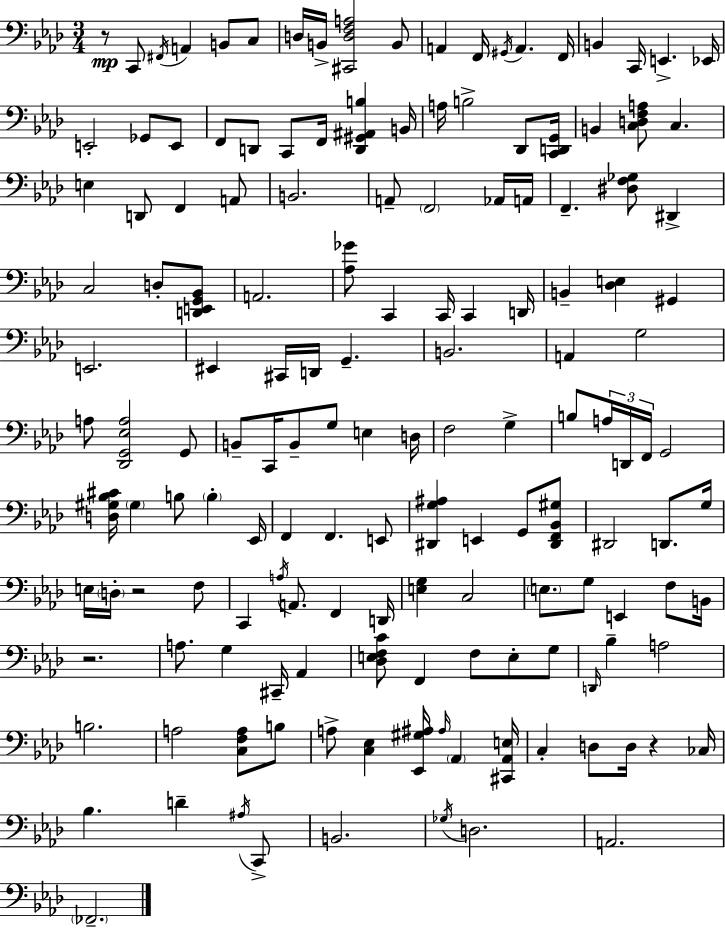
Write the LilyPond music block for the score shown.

{
  \clef bass
  \numericTimeSignature
  \time 3/4
  \key aes \major
  r8\mp c,8 \acciaccatura { fis,16 } a,4 b,8 c8 | d16 b,16-> <cis, d f a>2 b,8 | a,4 f,16 \acciaccatura { gis,16 } a,4. f,16 | b,4 c,16 e,4.-> ees,16 | \break e,2-. ges,8 e,8 | f,8 d,8 c,8 f,16 <d, gis, ais, b>4 b,16 | a16 b2-> des,8 <c, d, g,>16 | b,4 <c d f a>8 c4. | \break e4 d,8 f,4 a,8 | b,2. | a,8-- \parenthesize f,2 aes,16 a,16 | f,4.-- <dis f ges>8 dis,4-> | \break c2 d8-. <d, e, g, bes,>8 | a,2. | <aes ges'>8 c,4 c,16 c,4 d,16 | b,4-- <des e>4 gis,4 | \break e,2. | eis,4 cis,16 d,16 g,4.-- | b,2. | a,4 g2 | \break a8 <des, g, ees a>2 g,8 | b,8-- c,16 b,8-- g8 e4 d16 | f2 g4-> | b8 \tuplet 3/2 { a16 d,16 f,16 } g,2 | \break <d gis bes cis'>16 \parenthesize gis4 b8 \parenthesize b4-. ees,16 | f,4 f,4. e,8 | <dis, g ais>4 e,4 g,8 <dis, f, bes, gis>8 | dis,2 d,8. g16 | \break e16 \parenthesize d16-. r2 f8 | c,4 \acciaccatura { a16 } a,8. f,4 d,16 | <e g>4 c2 | \parenthesize e8. g8 e,4 f8 b,16 | \break r2. | a8. g4 cis,16-- aes,4 | <des e f c'>8 f,4 f8 e8-. g8 | \grace { d,16 } bes4-- a2 | \break b2. | a2 <c f a>8 b8 | a8-> <c ees>4 <ees, gis ais>16 \grace { ais16 } \parenthesize aes,4 <cis, aes, e>16 | c4-. d8 d16 r4 ces16 | \break bes4. d'4-- \acciaccatura { ais16 } c,8-> | b,2. | \acciaccatura { ges16 } d2. | a,2. | \break \parenthesize fes,2.-- | \bar "|."
}